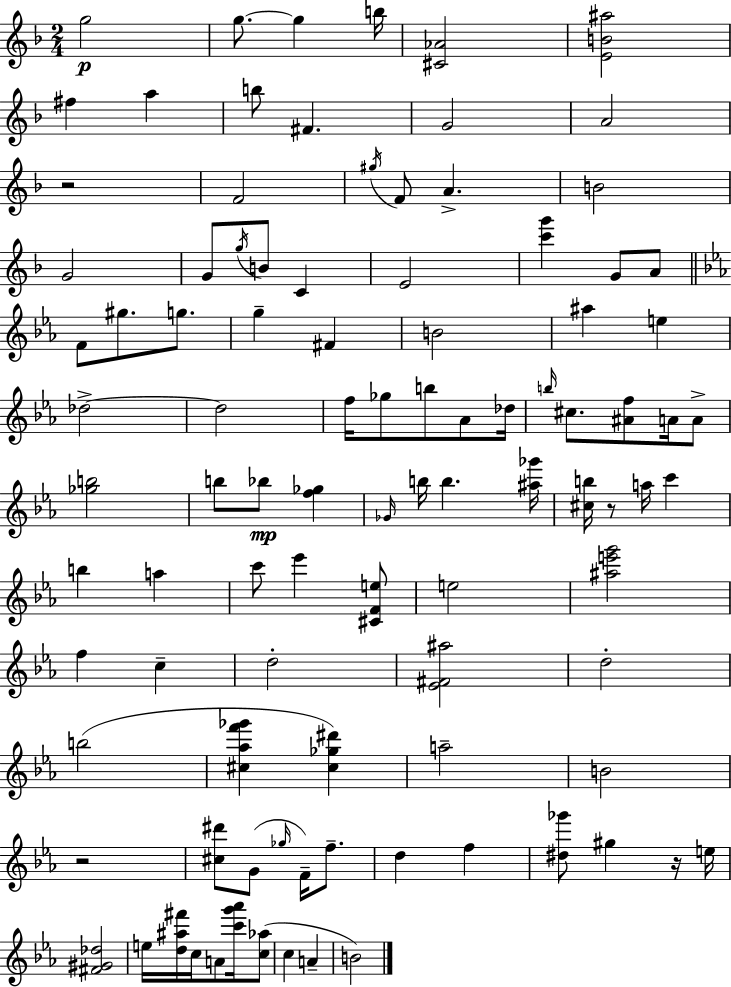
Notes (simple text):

G5/h G5/e. G5/q B5/s [C#4,Ab4]/h [E4,B4,A#5]/h F#5/q A5/q B5/e F#4/q. G4/h A4/h R/h F4/h {G#5/s} F4/e A4/q. B4/h G4/h G4/e {G5/s} B4/e C4/q E4/h [C6,G6]/q G4/e A4/e F4/e G#5/e. G5/e. G5/q F#4/q B4/h A#5/q E5/q Db5/h Db5/h F5/s Gb5/e B5/e Ab4/e Db5/s {B5/s} C#5/e. [A#4,F5]/e A4/s A4/e [Gb5,B5]/h B5/e Bb5/e [F5,Gb5]/q {Gb4/s} B5/s B5/q. [A#5,Gb6]/s [C#5,B5]/s R/e A5/s C6/q B5/q A5/q C6/e Eb6/q [C#4,F4,E5]/e E5/h [A#5,E6,G6]/h F5/q C5/q D5/h [Eb4,F#4,A#5]/h D5/h B5/h [C#5,Ab5,F6,Gb6]/q [C#5,Gb5,D#6]/q A5/h B4/h R/h [C#5,D#6]/e G4/e {Gb5/s} F4/s F5/e. D5/q F5/q [D#5,Gb6]/e G#5/q R/s E5/s [F#4,G#4,Db5]/h E5/s [D5,A#5,F#6]/s C5/s A4/e [C6,G6,Ab6]/s [C5,Ab5]/e C5/q A4/q B4/h